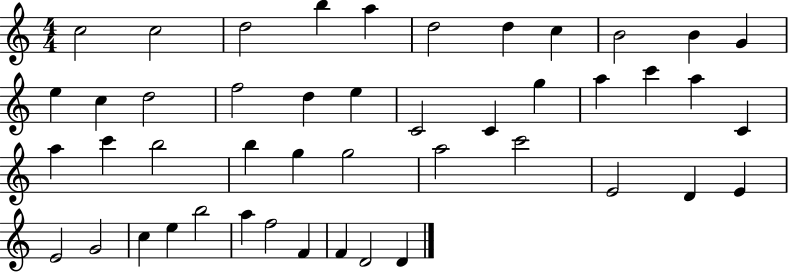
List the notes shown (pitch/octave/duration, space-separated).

C5/h C5/h D5/h B5/q A5/q D5/h D5/q C5/q B4/h B4/q G4/q E5/q C5/q D5/h F5/h D5/q E5/q C4/h C4/q G5/q A5/q C6/q A5/q C4/q A5/q C6/q B5/h B5/q G5/q G5/h A5/h C6/h E4/h D4/q E4/q E4/h G4/h C5/q E5/q B5/h A5/q F5/h F4/q F4/q D4/h D4/q